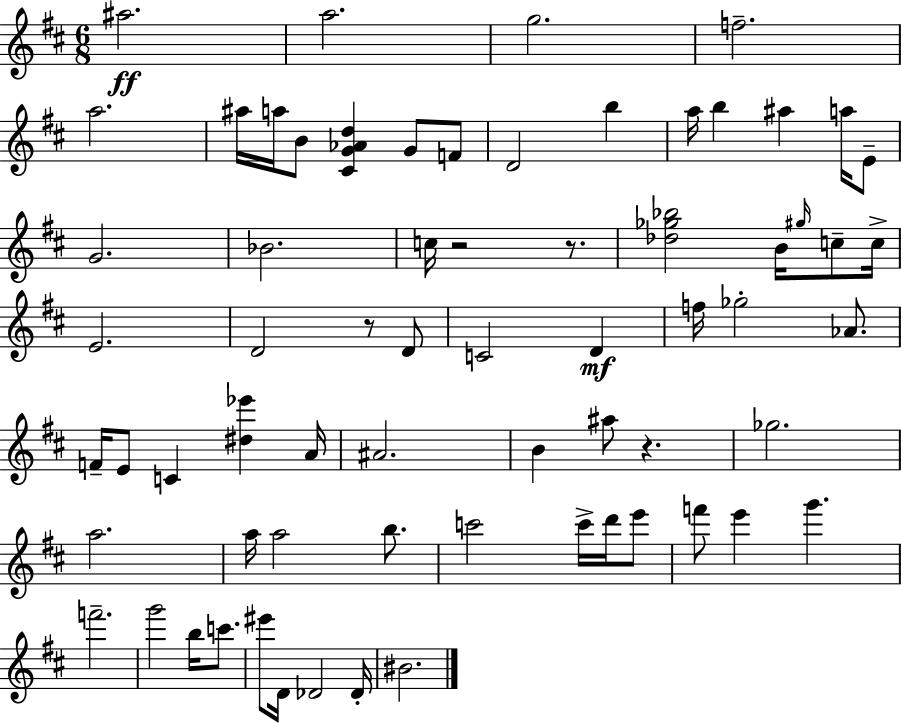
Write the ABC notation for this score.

X:1
T:
M:6/8
L:1/8
K:D
!ff!^a6 | a6 | g6 | !tenuto!=f6 |
a6 | ^a/2 =a/2 B [CG_Ad]2 G =F | D4 b2 | a/2 b2 ^a2 =a/2 !tenuto!E |
G6 | _B6 | =c/2 z4 z3/2 | [_d_g_b]4 =B/2 {^g/2} !tenuto!=c !accent!=c/2 |
E6 | D4 z D | =C4 !mf!D2 | =f/2 ._g4 _A3/2 |
!tenuto!=F/2 E =C2 [^d_e']2 A/2 | ^A6 | B2 ^a z3 | _g6 |
a6 | a/2 a4 b3/2 | =c'4 !accent!=c'/2 d'/2 e' | =f' e'2 g'3 |
!tenuto!=f'6 | g'4 b/2 =c'3/2 | ^e' D/2 _D4 ._D/2 | ^B6 |]